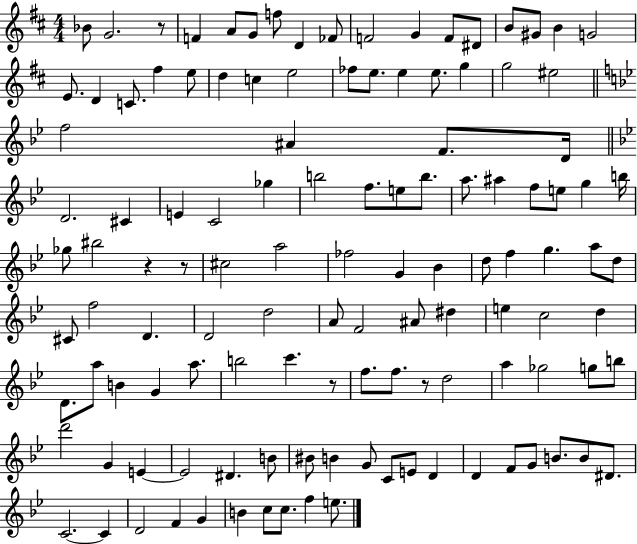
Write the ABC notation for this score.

X:1
T:
M:4/4
L:1/8
K:D
_B G6 z | =F2 A G =f D2 _F | =F4 G2 =F ^D | B ^G B2 =G4 |
E3/2 D2 =C3/2 f2 e | d2 =c2 e4 | _f e3/2 e2 e3/2 g2 | g4 ^e4 ||
K:Bb
f4 ^A2 F3/2 D/2 ||
K:Bb
D6 ^C2 | =E2 C4 _g2 | =b4 f3/2 =e =b3/2 | a3/2 ^a2 f =e g2 =b/2 |
_g ^b4 z2 z | ^c4 a4 | _f4 G2 B2 | d f2 g3 a d |
^C f4 D3 | D4 d4 | A F4 ^A ^d2 | =e2 c4 d2 |
D3/2 a =B2 G2 a3/2 | =b4 c'3 z | f3/2 f3/2 z d4 | a2 _g4 =g =b |
d'4 G2 =E2- | =E4 ^D3 =B | ^B =B2 G C =E D2 | D2 F G =B3/2 =B ^D3/2 |
C6- C2 | D4 F2 G2 | =B2 c c3/2 f2 =e3/2 |]